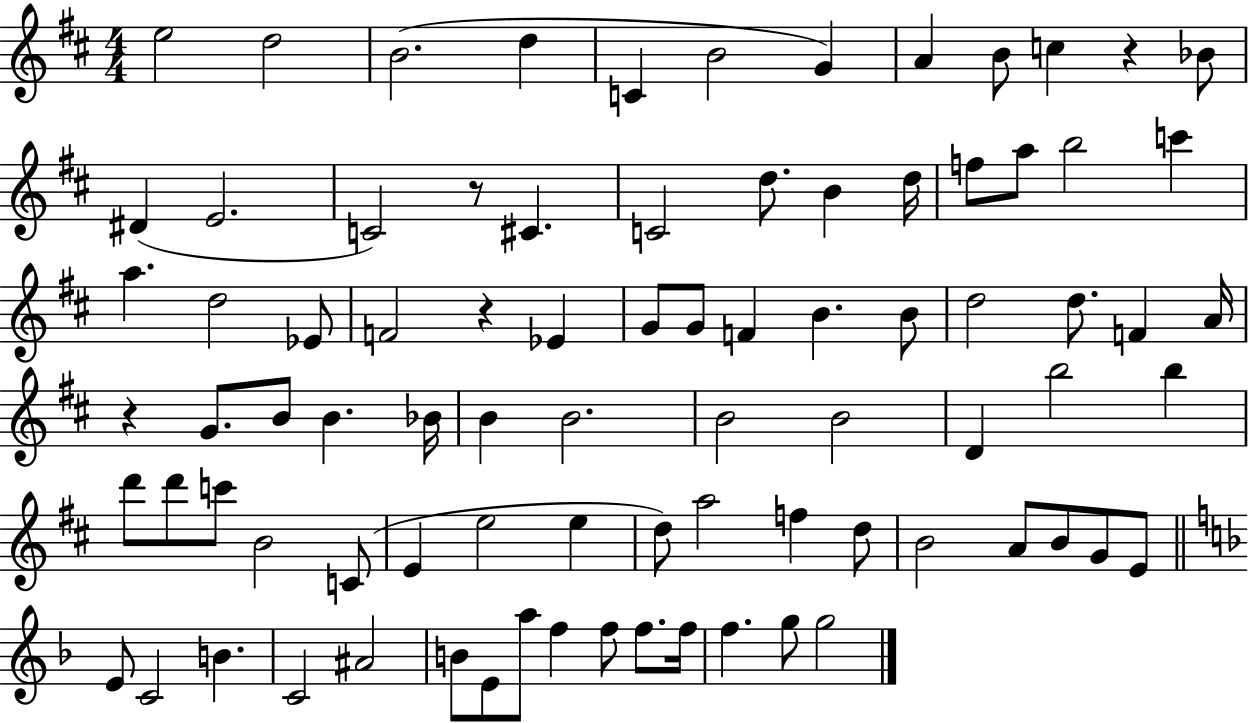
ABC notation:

X:1
T:
M:4/4
L:1/8
K:D
e4 d4 | (B6 d2 | =C2 B4 G2) | A2 B =c2 z2 _B |
(^D2 E6 | =C4) z ^C3 | =C4 d3/2 B2 d/2 | =f a b4 =c'2 |
a3 d4 _E | =F4 z2 _E2 | G G =F2 B3 B | d4 d3/2 =F2 A/2 |
z2 G3/2 B B3 _B/2 | B2 B6 | B4 B4 | D2 b4 b2 |
d' d' =c' B4 (=C | E2 e4 e2 | d) a4 =f2 d | B4 A B G E ||
K:Dm
E C4 =B3 | C4 ^A4 | =B E a f2 f f3/2 f/2 | f3 g g4 |]